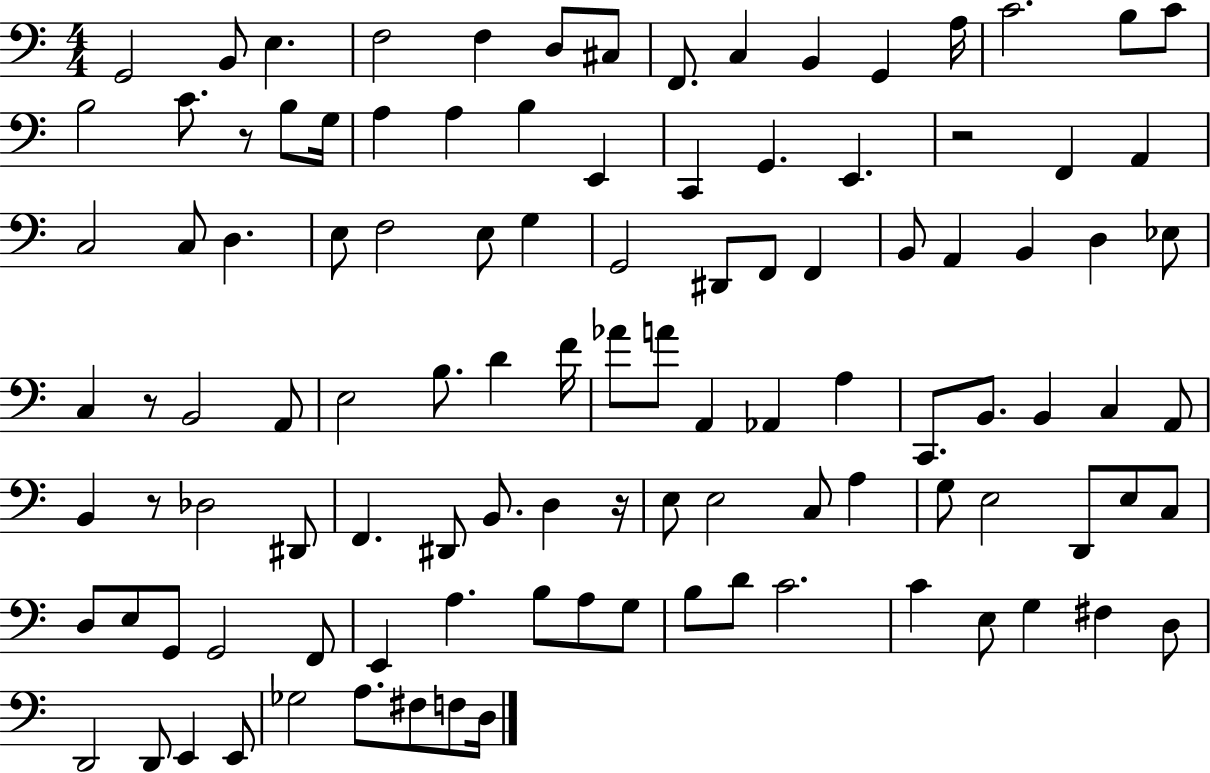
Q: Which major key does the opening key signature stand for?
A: C major